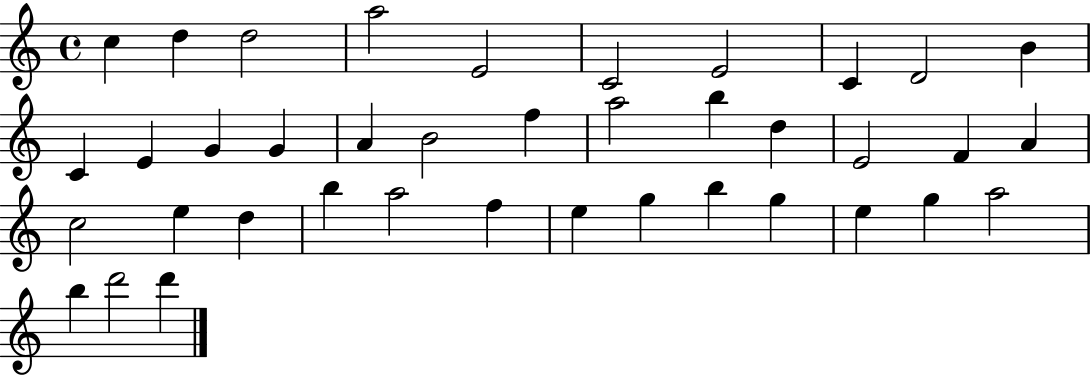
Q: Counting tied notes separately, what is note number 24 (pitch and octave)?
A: C5